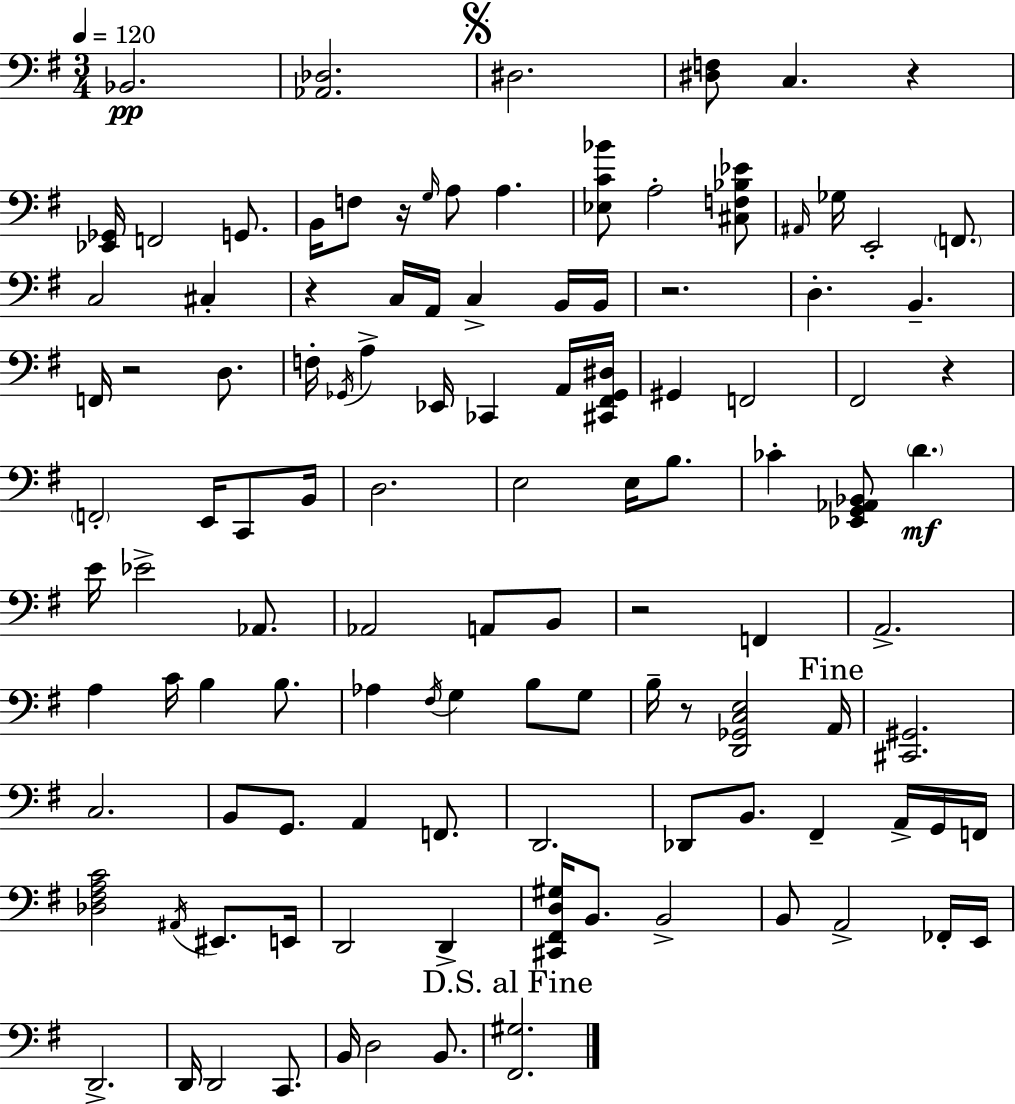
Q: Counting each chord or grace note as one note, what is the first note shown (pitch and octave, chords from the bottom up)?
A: Bb2